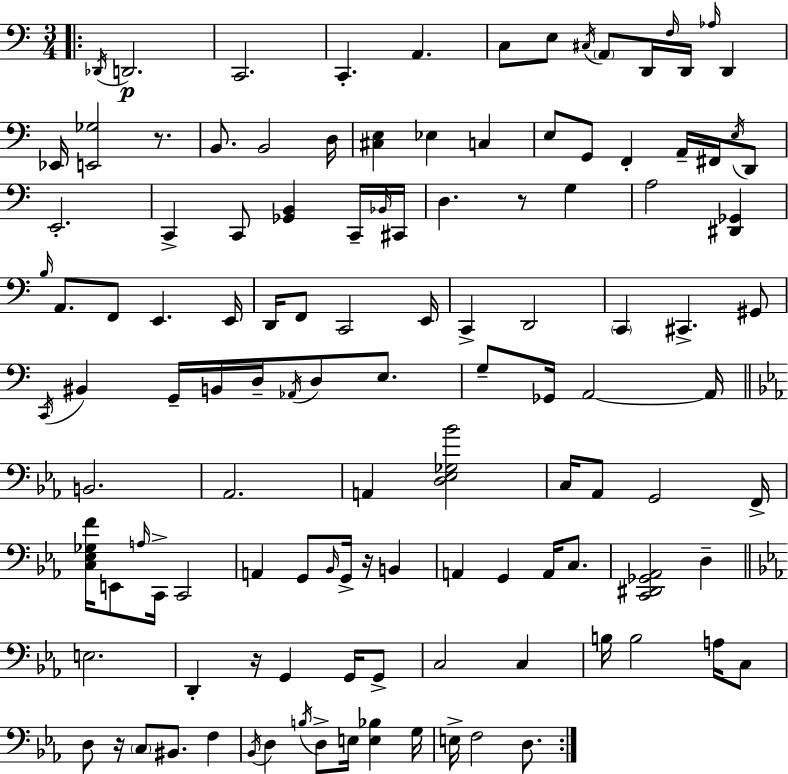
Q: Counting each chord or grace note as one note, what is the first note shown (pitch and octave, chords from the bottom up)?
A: Db2